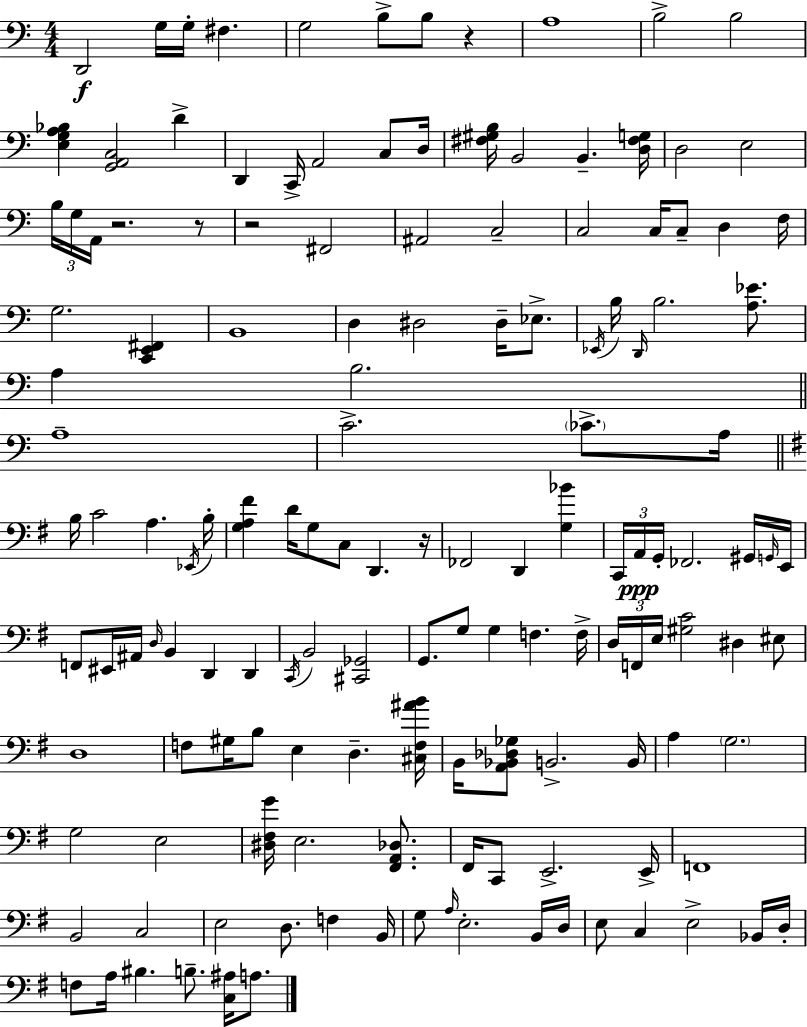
D2/h G3/s G3/s F#3/q. G3/h B3/e B3/e R/q A3/w B3/h B3/h [E3,G3,A3,Bb3]/q [G2,A2,C3]/h D4/q D2/q C2/s A2/h C3/e D3/s [F#3,G#3,B3]/s B2/h B2/q. [D3,F#3,G3]/s D3/h E3/h 3(B3/s G3/s A2/s) R/h. R/e R/h F#2/h A#2/h C3/h C3/h C3/s C3/e D3/q F3/s G3/h. [C2,E2,F#2]/q B2/w D3/q D#3/h D#3/s Eb3/e. {Eb2/s} B3/s {D2/s} B3/h. [A3,Eb4]/e. A3/q B3/h. A3/w C4/h. Cb4/e. A3/s B3/s C4/h A3/q. {Eb2/s} B3/s [G3,A3,F#4]/q D4/s G3/e C3/e D2/q. R/s Fb2/h D2/q [G3,Bb4]/q 3(C2/s A2/s G2/s) Fb2/h. G#2/s {G2/s} E2/s F2/e E#2/s A#2/s {D3/s} B2/q D2/q D2/q {C2/s} B2/h [C#2,Gb2]/h G2/e. G3/e G3/q F3/q. F3/s 3(D3/s F2/s E3/s) [G#3,C4]/h D#3/q E#3/e D3/w F3/e G#3/s B3/e E3/q D3/q. [C#3,F3,A#4,B4]/s B2/s [A2,Bb2,Db3,Gb3]/e B2/h. B2/s A3/q G3/h. G3/h E3/h [D#3,F#3,G4]/s E3/h. [F#2,A2,Db3]/e. F#2/s C2/e E2/h. E2/s F2/w B2/h C3/h E3/h D3/e. F3/q B2/s G3/e {A3/s} E3/h. B2/s D3/s E3/e C3/q E3/h Bb2/s D3/s F3/e A3/s B#3/q. B3/e. [C3,A#3]/s A3/e.